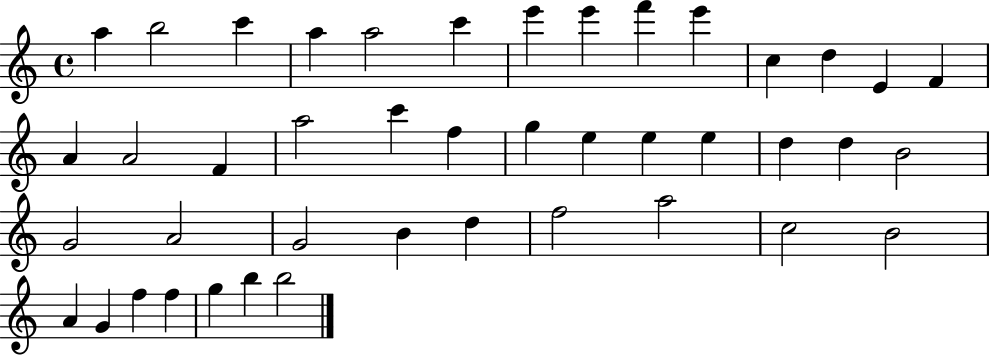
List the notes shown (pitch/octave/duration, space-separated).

A5/q B5/h C6/q A5/q A5/h C6/q E6/q E6/q F6/q E6/q C5/q D5/q E4/q F4/q A4/q A4/h F4/q A5/h C6/q F5/q G5/q E5/q E5/q E5/q D5/q D5/q B4/h G4/h A4/h G4/h B4/q D5/q F5/h A5/h C5/h B4/h A4/q G4/q F5/q F5/q G5/q B5/q B5/h